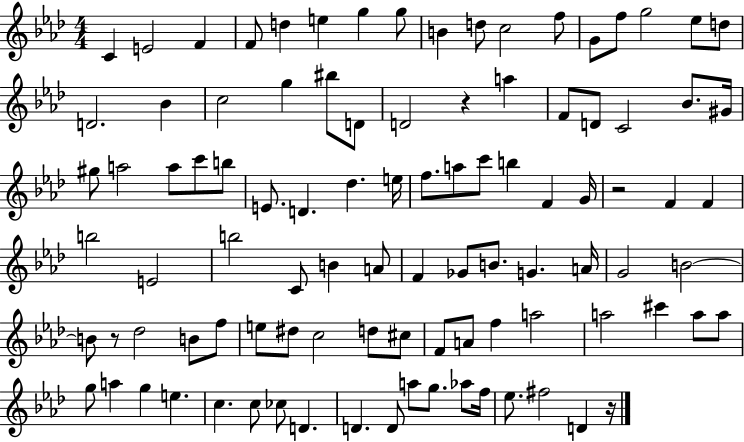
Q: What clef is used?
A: treble